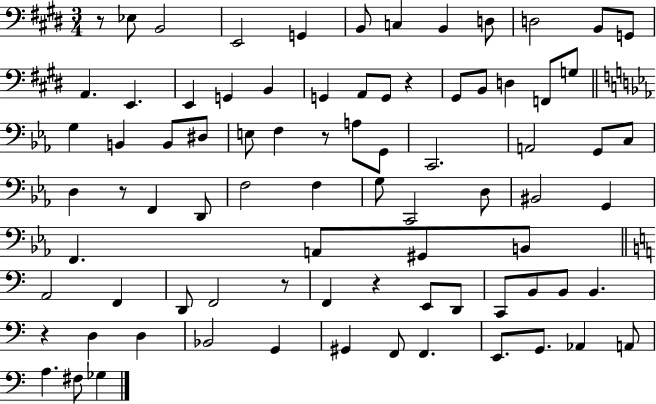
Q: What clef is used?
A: bass